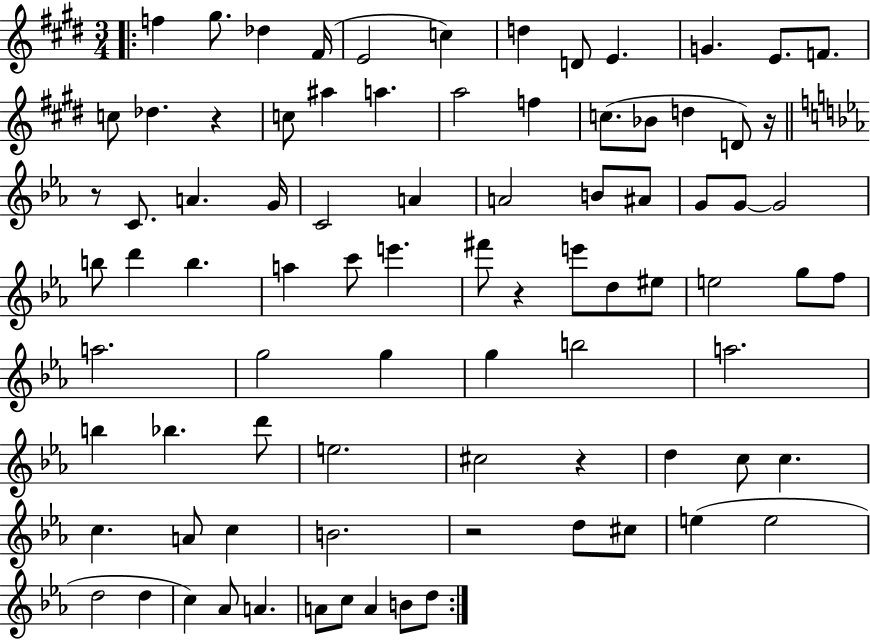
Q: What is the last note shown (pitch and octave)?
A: D5